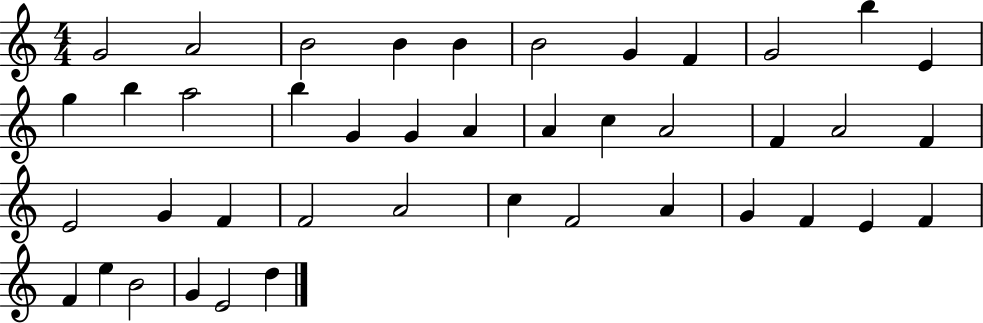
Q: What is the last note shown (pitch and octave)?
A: D5